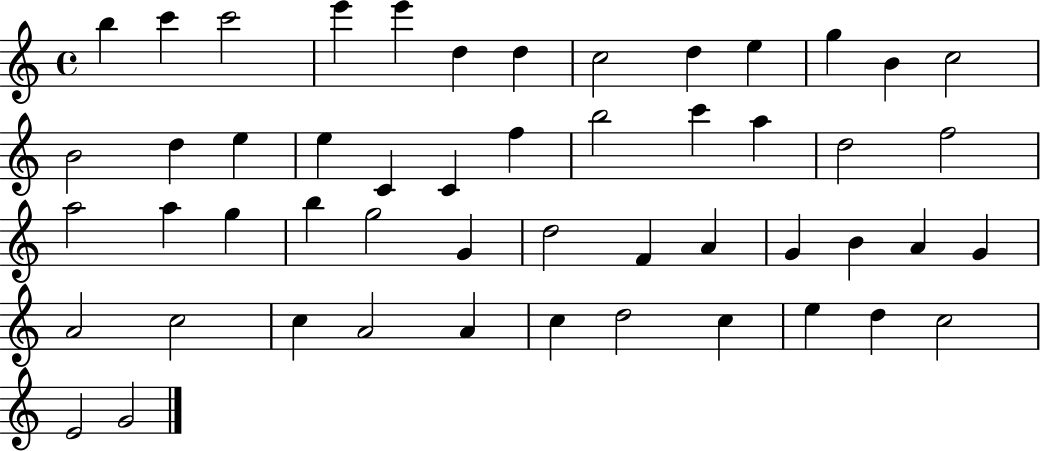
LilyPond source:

{
  \clef treble
  \time 4/4
  \defaultTimeSignature
  \key c \major
  b''4 c'''4 c'''2 | e'''4 e'''4 d''4 d''4 | c''2 d''4 e''4 | g''4 b'4 c''2 | \break b'2 d''4 e''4 | e''4 c'4 c'4 f''4 | b''2 c'''4 a''4 | d''2 f''2 | \break a''2 a''4 g''4 | b''4 g''2 g'4 | d''2 f'4 a'4 | g'4 b'4 a'4 g'4 | \break a'2 c''2 | c''4 a'2 a'4 | c''4 d''2 c''4 | e''4 d''4 c''2 | \break e'2 g'2 | \bar "|."
}